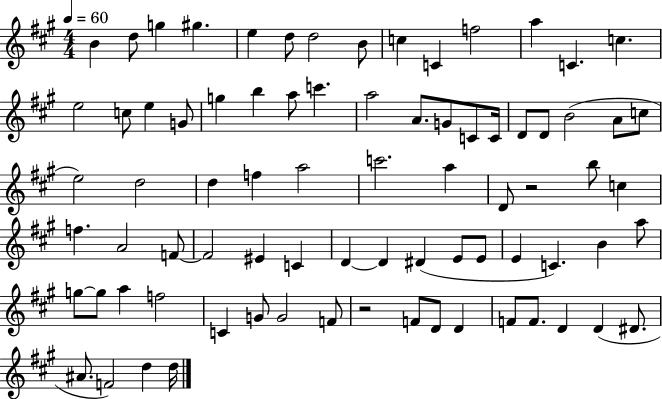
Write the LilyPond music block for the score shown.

{
  \clef treble
  \numericTimeSignature
  \time 4/4
  \key a \major
  \tempo 4 = 60
  b'4 d''8 g''4 gis''4. | e''4 d''8 d''2 b'8 | c''4 c'4 f''2 | a''4 c'4. c''4. | \break e''2 c''8 e''4 g'8 | g''4 b''4 a''8 c'''4. | a''2 a'8. g'8 c'8 c'16 | d'8 d'8 b'2( a'8 c''8 | \break e''2) d''2 | d''4 f''4 a''2 | c'''2. a''4 | d'8 r2 b''8 c''4 | \break f''4. a'2 f'8~ | f'2 eis'4 c'4 | d'4~ d'4 dis'4( e'8 e'8 | e'4 c'4.) b'4 a''8 | \break g''8~ g''8 a''4 f''2 | c'4 g'8 g'2 f'8 | r2 f'8 d'8 d'4 | f'8 f'8. d'4 d'4( dis'8. | \break ais'8. f'2) d''4 d''16 | \bar "|."
}